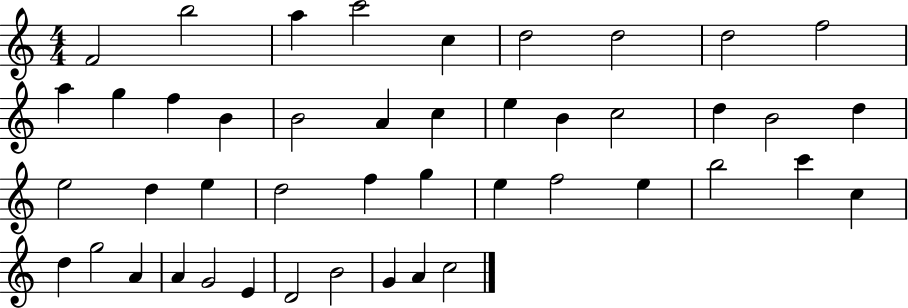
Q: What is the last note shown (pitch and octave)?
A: C5